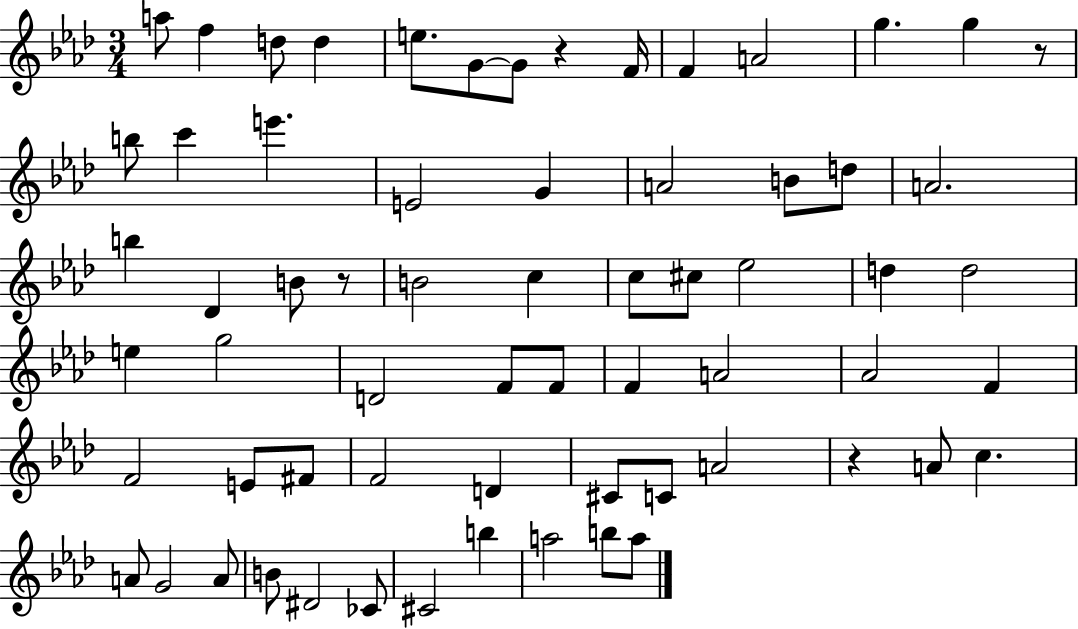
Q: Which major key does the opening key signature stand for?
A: Ab major